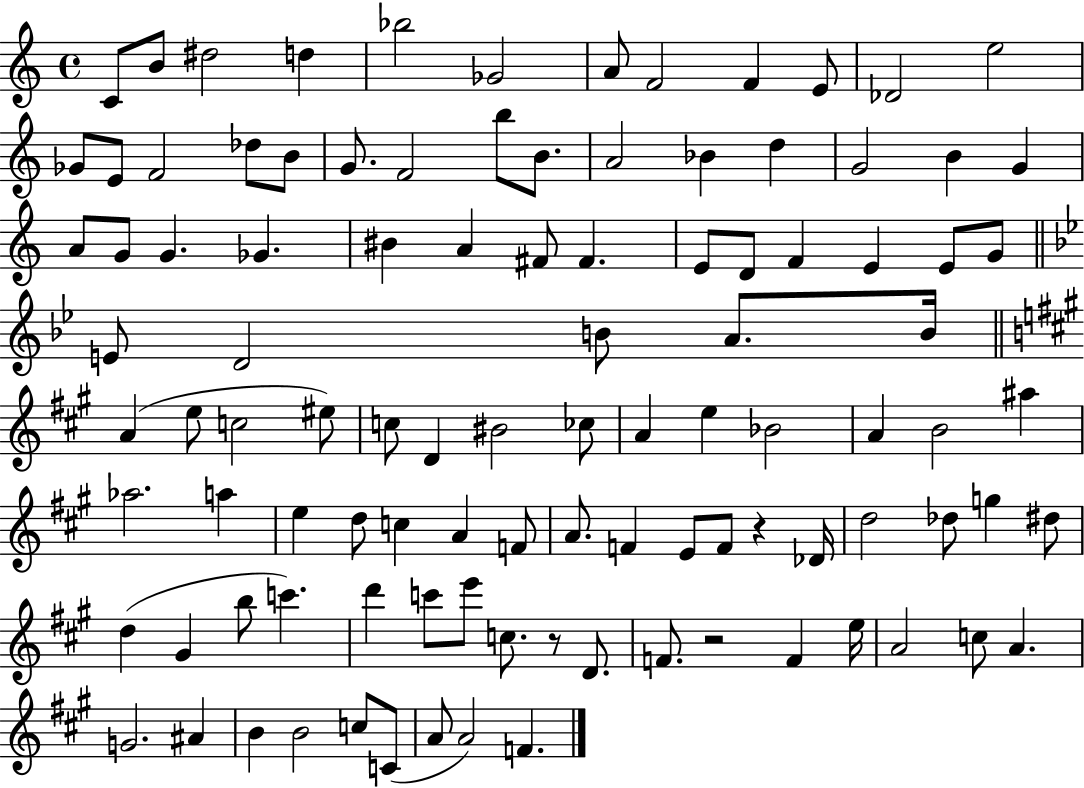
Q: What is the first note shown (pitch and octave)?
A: C4